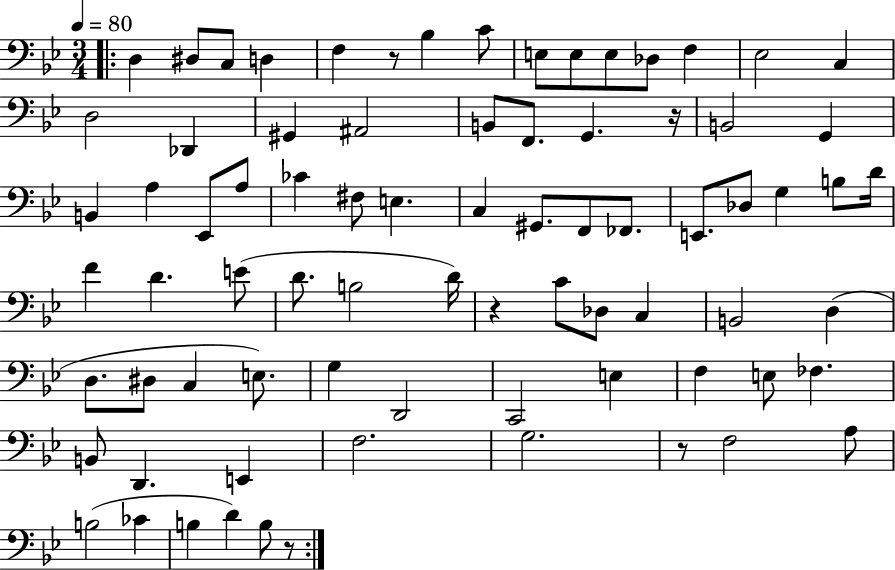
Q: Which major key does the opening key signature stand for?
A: Bb major